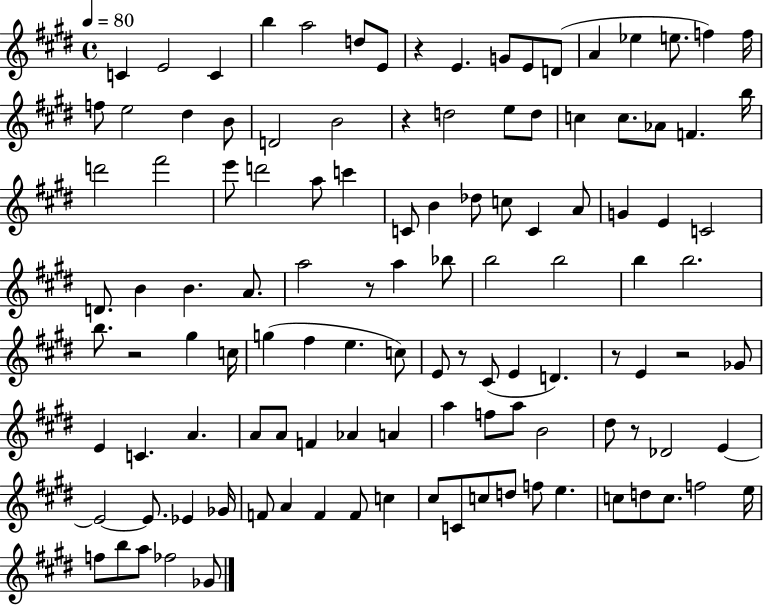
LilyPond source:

{
  \clef treble
  \time 4/4
  \defaultTimeSignature
  \key e \major
  \tempo 4 = 80
  c'4 e'2 c'4 | b''4 a''2 d''8 e'8 | r4 e'4. g'8 e'8 d'8( | a'4 ees''4 e''8. f''4) f''16 | \break f''8 e''2 dis''4 b'8 | d'2 b'2 | r4 d''2 e''8 d''8 | c''4 c''8. aes'8 f'4. b''16 | \break d'''2 fis'''2 | e'''8 d'''2 a''8 c'''4 | c'8 b'4 des''8 c''8 c'4 a'8 | g'4 e'4 c'2 | \break d'8. b'4 b'4. a'8. | a''2 r8 a''4 bes''8 | b''2 b''2 | b''4 b''2. | \break b''8. r2 gis''4 c''16 | g''4( fis''4 e''4. c''8) | e'8 r8 cis'8( e'4 d'4.) | r8 e'4 r2 ges'8 | \break e'4 c'4. a'4. | a'8 a'8 f'4 aes'4 a'4 | a''4 f''8 a''8 b'2 | dis''8 r8 des'2 e'4~ | \break e'2~ e'8. ees'4 ges'16 | f'8 a'4 f'4 f'8 c''4 | cis''8 c'8 c''8 d''8 f''8 e''4. | c''8 d''8 c''8. f''2 e''16 | \break f''8 b''8 a''8 fes''2 ges'8 | \bar "|."
}